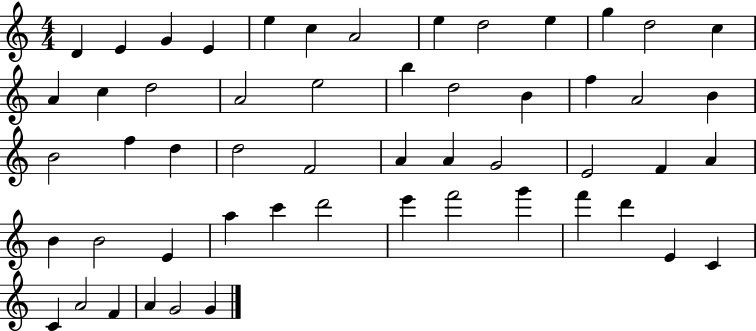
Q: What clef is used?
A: treble